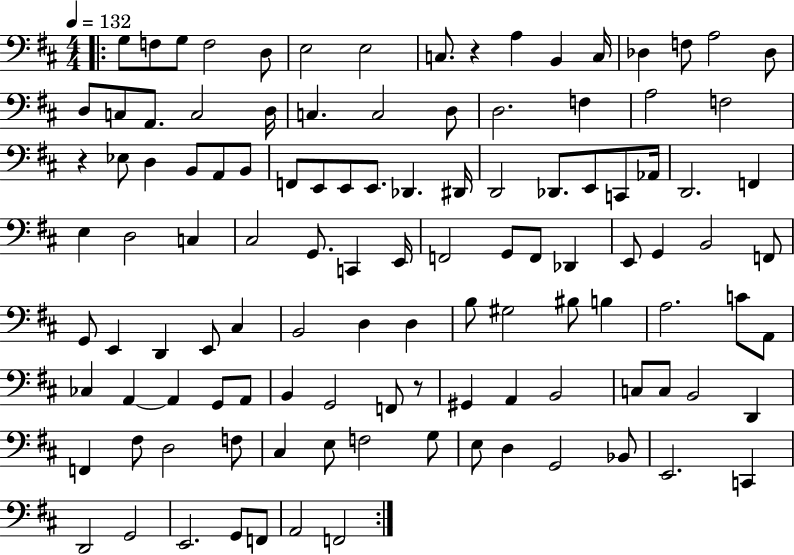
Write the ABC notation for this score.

X:1
T:
M:4/4
L:1/8
Q:1/4=132
K:D clef=bass
|: G, =F, G, =F,4 D, | E,4 E,4 | =C,3/2 z2 A,2 B,,2 =C,/2 | _D,2 =F, A,4 _D, |
D, =C, A,,3/2 =C,4 D,/2 | =C,3 =C,4 D, | D,6 =F,2 | A,4 =F,4 |
z2 _E, D,2 B,, A,, B,, | =F,, E,, E,, E,,3/2 _D,,3 ^D,,/2 | D,,4 _D,,3/2 E,, =C,, _A,,/2 | D,,6 =F,,2 |
E,2 D,4 =C,2 | C,4 G,,3/2 =C,,2 E,,/2 | =F,,4 G,, =F,, _D,,2 | E,, G,,2 B,,4 =F,, |
G,, E,,2 D,,2 E,, C,2 | B,,4 D,2 D,2 | B, ^G,4 ^B, =B,2 | A,6 =C A,, |
_C,2 A,,2- A,,2 G,, A,, | B,,2 G,,4 =F,, z | ^G,,2 A,,2 B,,4 | =C, =C, B,,4 D,,2 |
=F,,2 ^F, D,4 =F, | C,2 E, =F,4 G, | E, D,2 G,,4 _B,, | E,,6 =C,,2 |
D,,4 G,,4 | E,,6 G,, =F,, | A,,4 =F,,4 :|